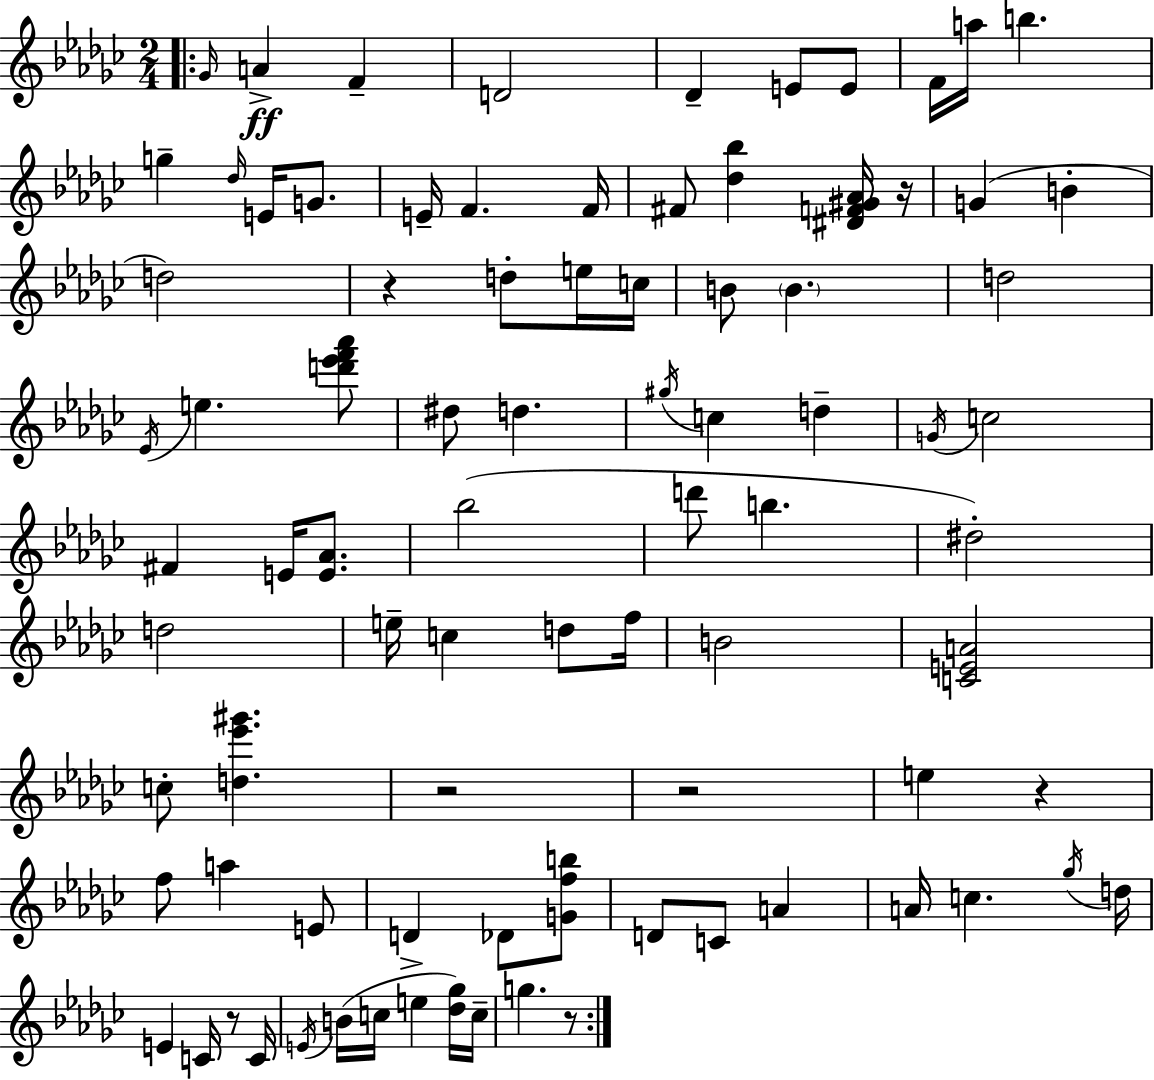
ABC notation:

X:1
T:
M:2/4
L:1/8
K:Ebm
|: {G/2} !ff!!accent!=A2 !tenuto!F2 | =D4 | !tenuto!D2 =E =E | F/2 =a/2 =b3 |
!tenuto!=g2 {d/2} =E/2 =G3/2 | !tenuto!=E/2 F3 F/2 | ^F [db]2 [^D=F^GA]/2 z/2 | (=G2 .=B2 |
=d4) | z2 .=d =e/2 =c/2 | =B =B3 | =d4 |
{/E/2} =e3 [=d'_e'f'a'] | ^d =d3 | {/^g/2} =c2 !tenuto!=d2 | {/=G/2} =c4 |
^F2 =E/2 [=EA]3/2 | (b4 | =d' =b3 | .^d4) |
=d4 | !tenuto!=e/2 =c2 =d f/2 | =B4 | [=C=E=A]4 |
.=c [=de'^g']3 | z4 | z4 | =e2 z2 |
f =a2 =E | !accent!=D2 _D [=Gf=b] | =D =C =A2 | =A/2 =c3 {/g/2} =d/2 |
=E2 =C/2 z =C/2 | {/=E/2} (=B/2 =c/2 =e2 [dg]/2) !tenuto!=c/2 | =g3 z :|